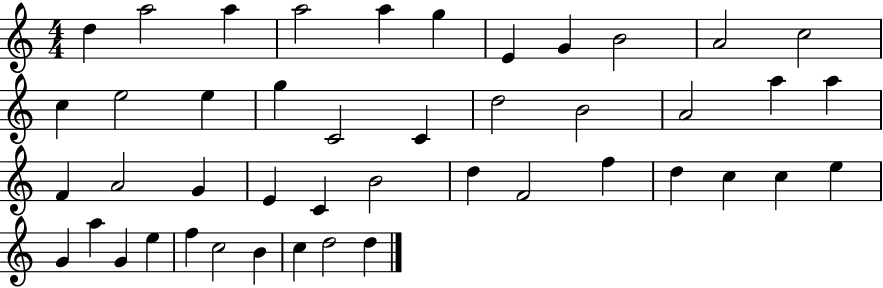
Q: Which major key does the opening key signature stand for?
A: C major